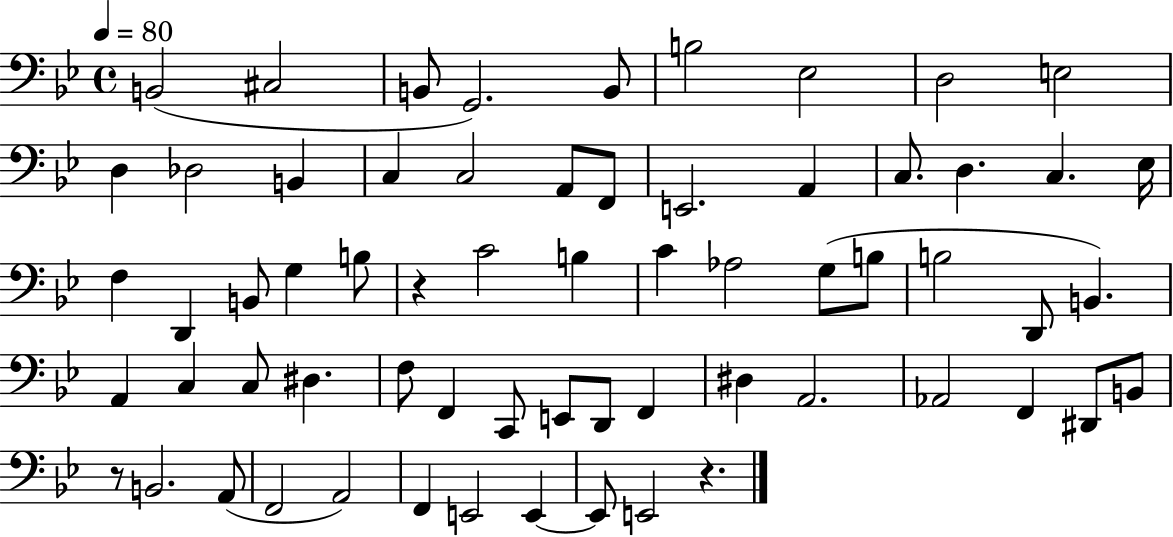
B2/h C#3/h B2/e G2/h. B2/e B3/h Eb3/h D3/h E3/h D3/q Db3/h B2/q C3/q C3/h A2/e F2/e E2/h. A2/q C3/e. D3/q. C3/q. Eb3/s F3/q D2/q B2/e G3/q B3/e R/q C4/h B3/q C4/q Ab3/h G3/e B3/e B3/h D2/e B2/q. A2/q C3/q C3/e D#3/q. F3/e F2/q C2/e E2/e D2/e F2/q D#3/q A2/h. Ab2/h F2/q D#2/e B2/e R/e B2/h. A2/e F2/h A2/h F2/q E2/h E2/q E2/e E2/h R/q.